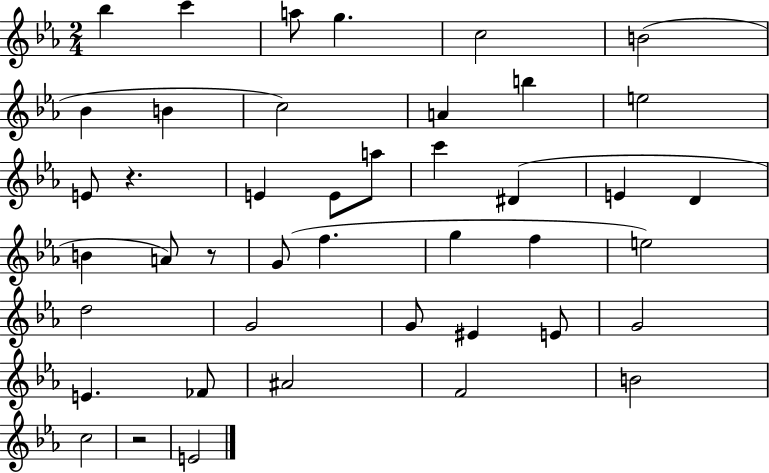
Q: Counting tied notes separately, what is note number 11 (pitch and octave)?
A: B5